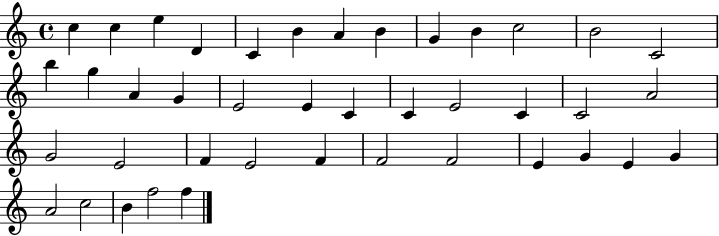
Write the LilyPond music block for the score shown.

{
  \clef treble
  \time 4/4
  \defaultTimeSignature
  \key c \major
  c''4 c''4 e''4 d'4 | c'4 b'4 a'4 b'4 | g'4 b'4 c''2 | b'2 c'2 | \break b''4 g''4 a'4 g'4 | e'2 e'4 c'4 | c'4 e'2 c'4 | c'2 a'2 | \break g'2 e'2 | f'4 e'2 f'4 | f'2 f'2 | e'4 g'4 e'4 g'4 | \break a'2 c''2 | b'4 f''2 f''4 | \bar "|."
}